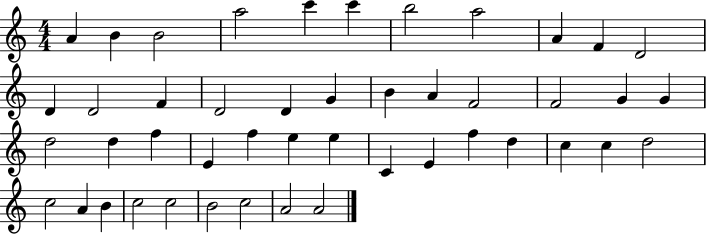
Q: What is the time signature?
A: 4/4